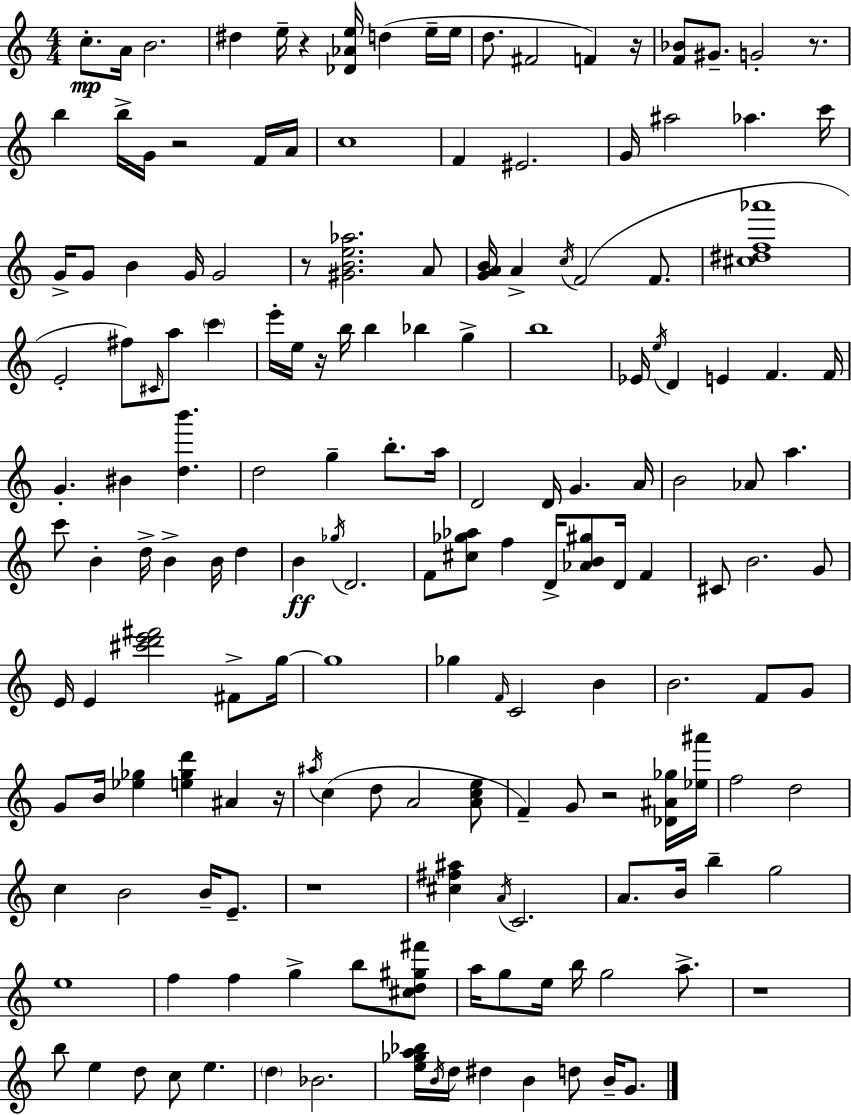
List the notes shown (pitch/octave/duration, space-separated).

C5/e. A4/s B4/h. D#5/q E5/s R/q [Db4,Ab4,E5]/s D5/q E5/s E5/s D5/e. F#4/h F4/q R/s [F4,Bb4]/e G#4/e. G4/h R/e. B5/q B5/s G4/s R/h F4/s A4/s C5/w F4/q E#4/h. G4/s A#5/h Ab5/q. C6/s G4/s G4/e B4/q G4/s G4/h R/e [G#4,B4,E5,Ab5]/h. A4/e [G4,A4,B4]/s A4/q {C5/s} F4/h F4/e. [C#5,D#5,F5,Ab6]/w E4/h F#5/e {C#4/s} A5/e C6/q E6/s E5/s R/s B5/s B5/q Bb5/q G5/q B5/w Eb4/s {E5/s} D4/q E4/q F4/q. F4/s G4/q. B#4/q [D5,B6]/q. D5/h G5/q B5/e. A5/s D4/h D4/s G4/q. A4/s B4/h Ab4/e A5/q. C6/e B4/q D5/s B4/q B4/s D5/q B4/q {Gb5/s} D4/h. F4/e [C#5,Gb5,Ab5]/e F5/q D4/s [Ab4,B4,G#5]/e D4/s F4/q C#4/e B4/h. G4/e E4/s E4/q [C#6,D6,E6,F#6]/h F#4/e G5/s G5/w Gb5/q {F4/s} C4/h B4/q B4/h. F4/e G4/e G4/e B4/s [Eb5,Gb5]/q [E5,Gb5,D6]/q A#4/q R/s {A#5/s} C5/q D5/e A4/h [A4,C5,E5]/e F4/q G4/e R/h [Db4,A#4,Gb5]/s [Eb5,A#6]/s F5/h D5/h C5/q B4/h B4/s E4/e. R/w [C#5,F#5,A#5]/q {A4/s} C4/h. A4/e. B4/s B5/q G5/h E5/w F5/q F5/q G5/q B5/e [C#5,D5,G#5,F#6]/e A5/s G5/e E5/s B5/s G5/h A5/e. R/w B5/e E5/q D5/e C5/e E5/q. D5/q Bb4/h. [E5,Gb5,A5,Bb5]/s {B4/s} D5/s D#5/q B4/q D5/e B4/s G4/e.